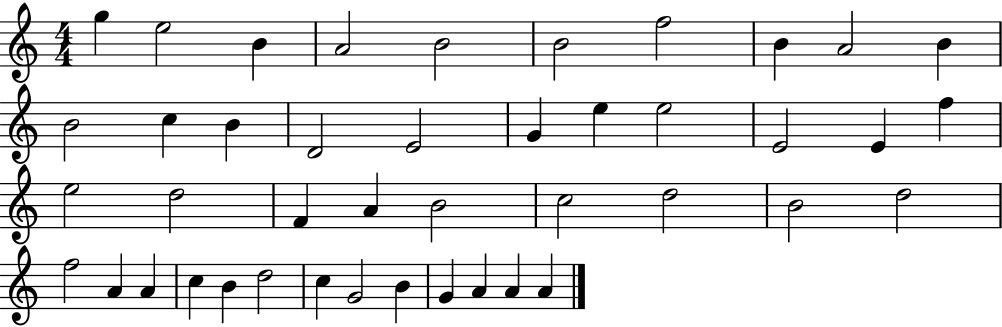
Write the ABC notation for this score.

X:1
T:
M:4/4
L:1/8
K:C
g2 e4 B2 | A4 B4 | B4 f4 | B2 A4 B2 |
B4 c2 B2 | D4 E4 | G2 e2 e4 | E4 E2 f2 |
e4 d4 | F2 A2 B4 | c4 d4 | B4 d4 |
f4 A2 A2 | c2 B2 d4 | c2 G4 B2 | G2 A2 A2 A2 |]